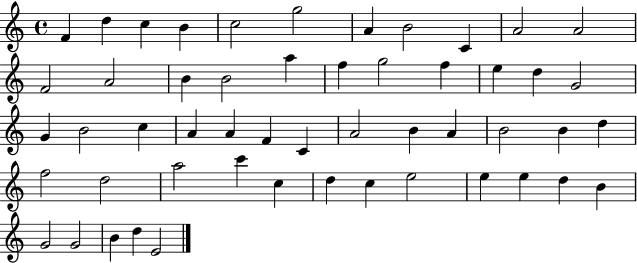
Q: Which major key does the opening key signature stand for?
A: C major